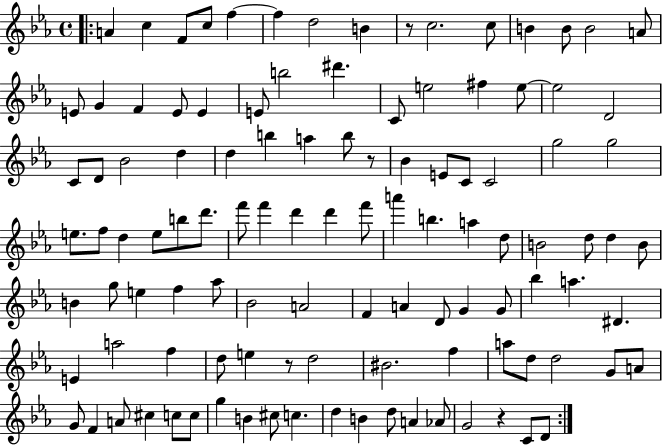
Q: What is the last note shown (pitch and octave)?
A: D4